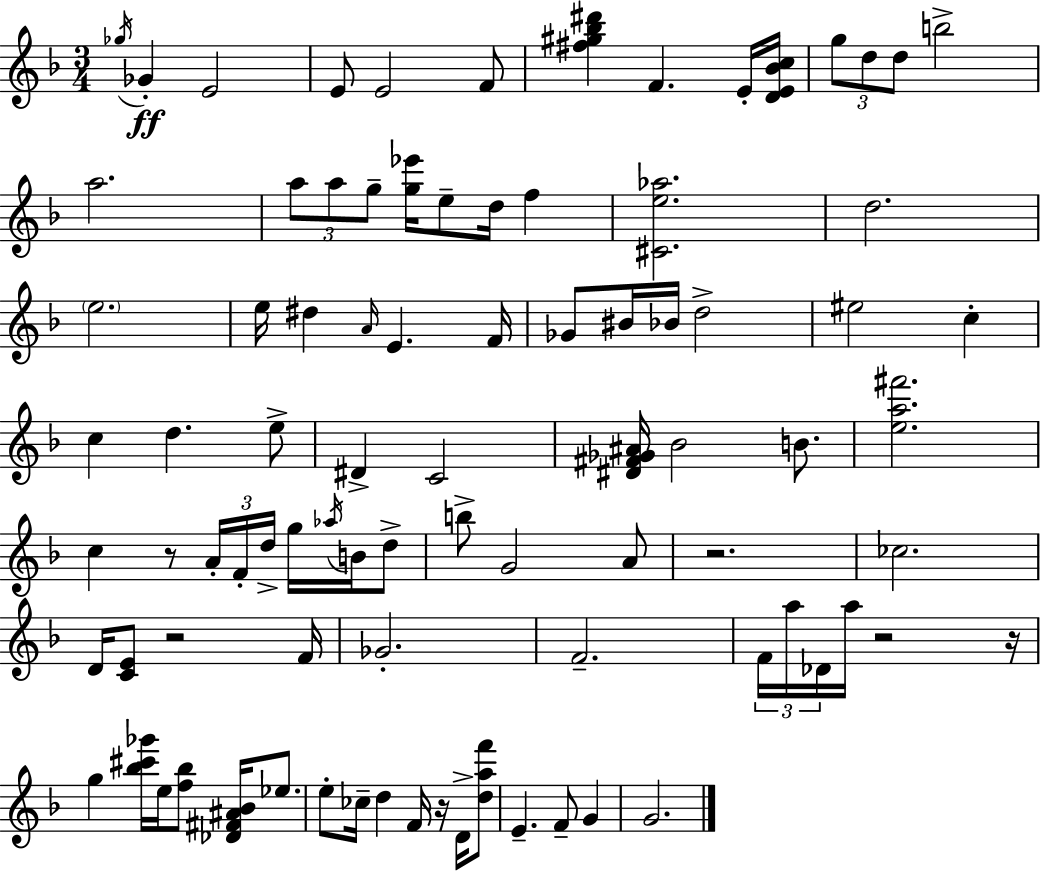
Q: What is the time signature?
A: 3/4